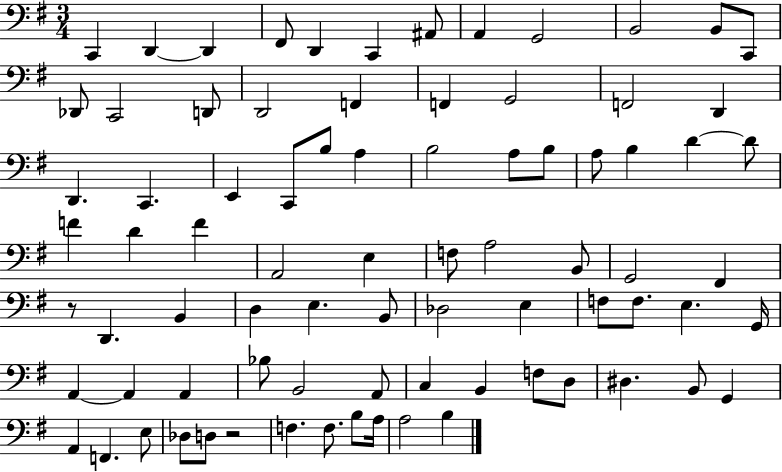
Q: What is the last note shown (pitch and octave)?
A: B3